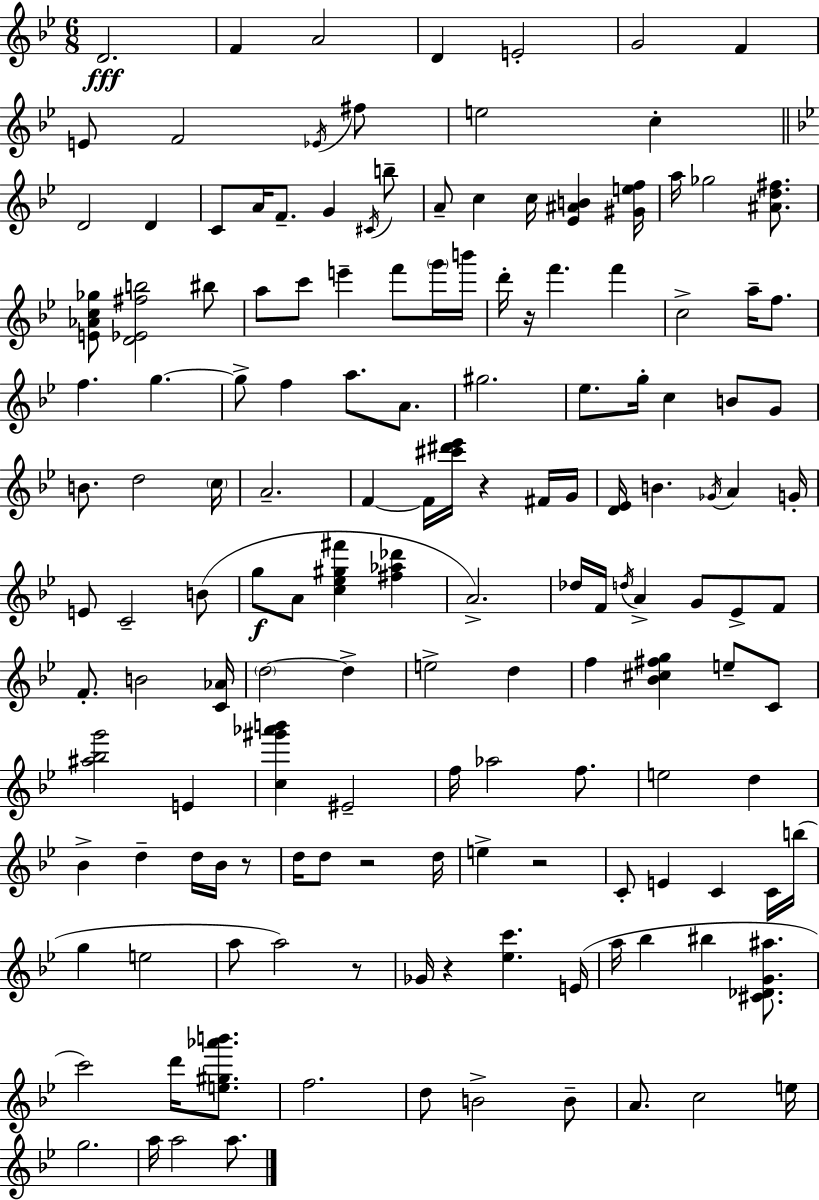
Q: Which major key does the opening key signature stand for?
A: Bb major